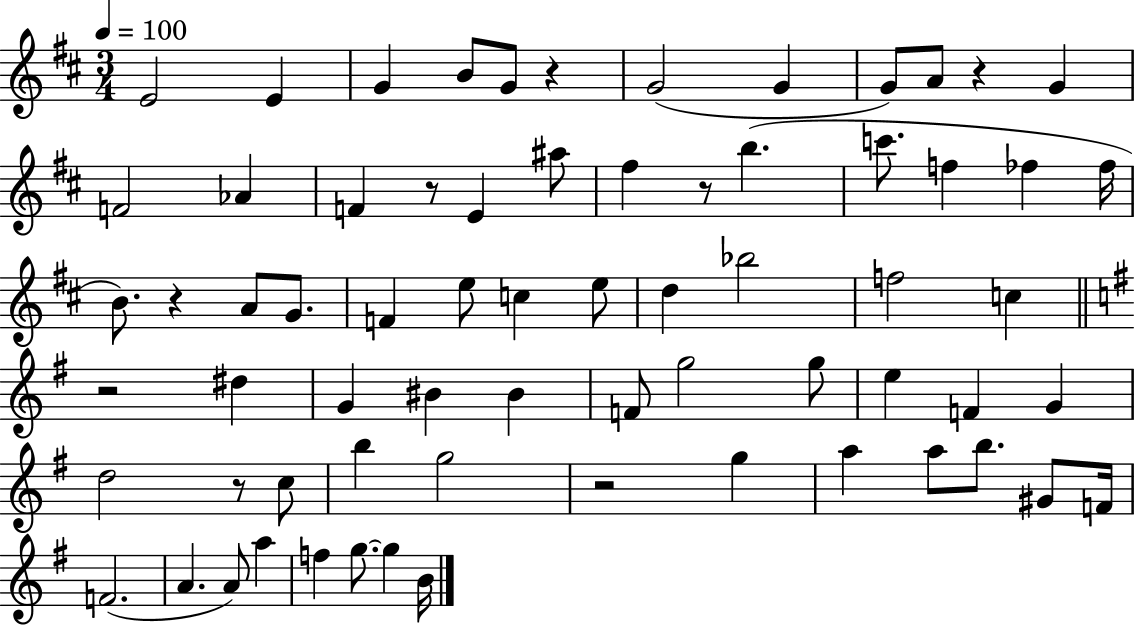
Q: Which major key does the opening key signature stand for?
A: D major